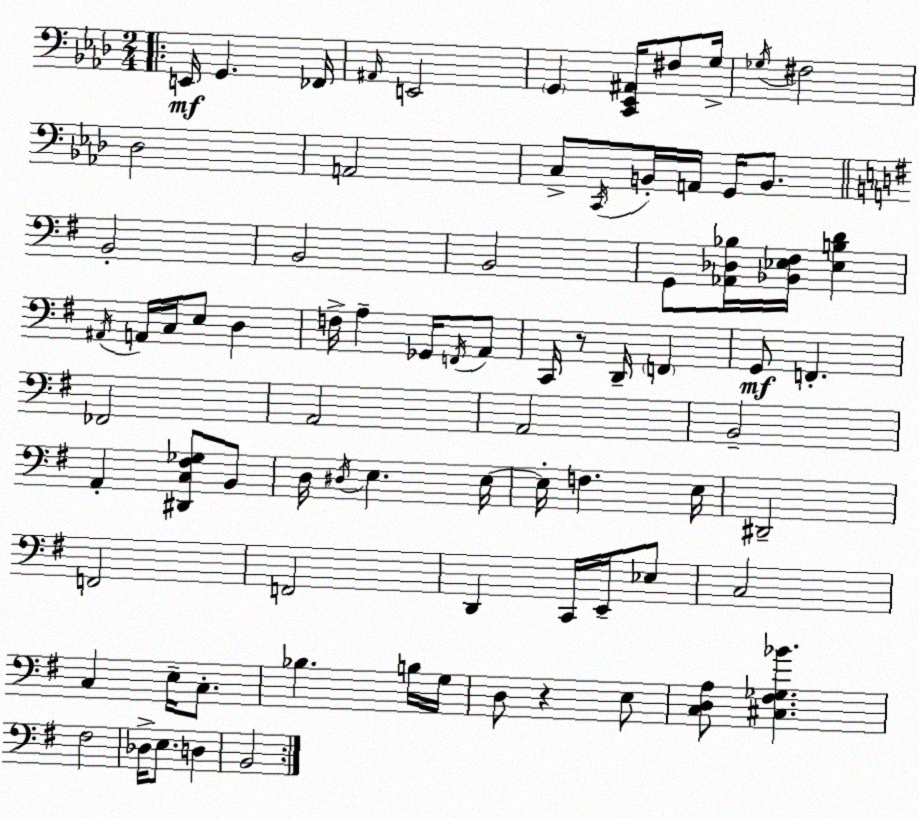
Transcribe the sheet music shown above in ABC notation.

X:1
T:
M:2/4
L:1/8
K:Ab clef=bass
|: !mf!=E,,/2 G,,3 _F,,/2 | {^A,,/2} =E,,4 | G,,2 [C,,E,,^A,,]/2 ^F, !accent!G,/2 | {/_G,/2} ^F,4 |
D,4 | =A,,4 | !accent!C, {/C,,/2} .=B,,/2 =A,,/2 G,,/2 =B,,3/2 ||
K:G clef=bass
.B,,4 | B,,4 | B,,4 | G,, [_A,,_D,_B,]/2 [_B,,_E,F,]/2 [_E,=B,=D]2 |
{/^A,,/2} =A,,/2 C,/2 E, D,2 | !accent!=F,/2 !tenuto!A,2 _G,,/2 {/=F,,/2} A,, | C,,/2 z !tenuto!D,,/2 =F,,2 | !mf!G,, .=F,,3 |
_F,,4 | A,,4 | A,,4 | !tenuto!B,,4 |
.A,,2 [^D,,C,F,_G,] B,, | D,/2 {/^D,/2} E,3 E,/2- | .E,/2 =F,3 E,/2 | !tenuto!^D,,4 |
=F,,4 | =F,,4 | D,,2 C,,/2 !tenuto!E,,/2 _E, | C,4 |
C,2 !tenuto!E,/2 .C,3/2 | _B,3 =B,/2 G,/2 | D, z2 E, | [C,D,A,] [^C,F,_G,_B]3 |
F,4 | !accent!_D,/2 E,3/2 =D,2 | B,,4 :|